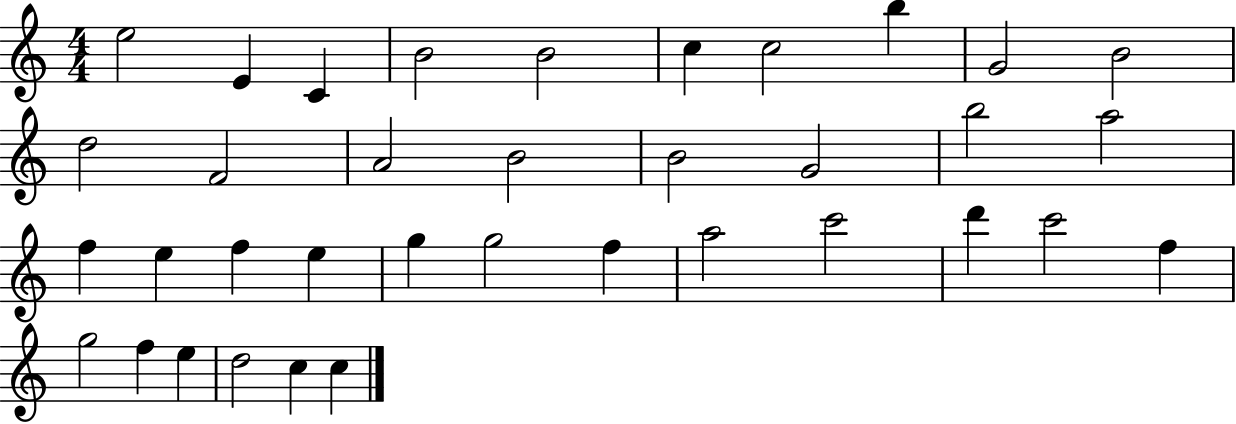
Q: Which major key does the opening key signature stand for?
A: C major